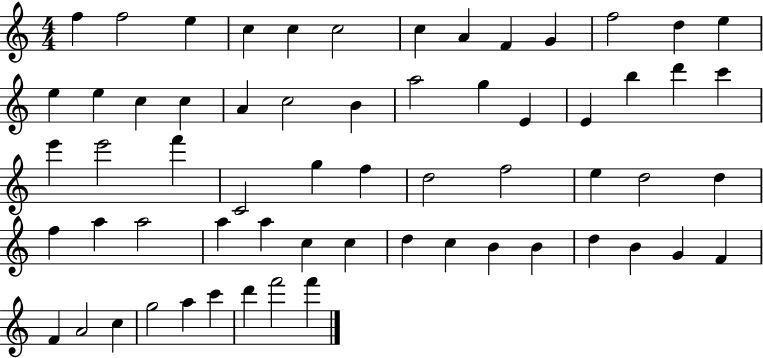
F5/q F5/h E5/q C5/q C5/q C5/h C5/q A4/q F4/q G4/q F5/h D5/q E5/q E5/q E5/q C5/q C5/q A4/q C5/h B4/q A5/h G5/q E4/q E4/q B5/q D6/q C6/q E6/q E6/h F6/q C4/h G5/q F5/q D5/h F5/h E5/q D5/h D5/q F5/q A5/q A5/h A5/q A5/q C5/q C5/q D5/q C5/q B4/q B4/q D5/q B4/q G4/q F4/q F4/q A4/h C5/q G5/h A5/q C6/q D6/q F6/h F6/q